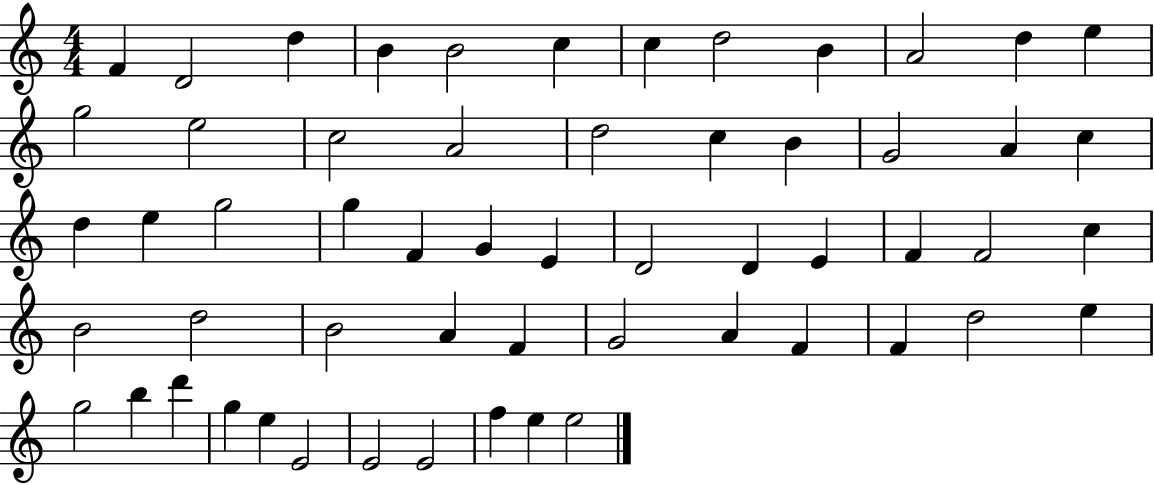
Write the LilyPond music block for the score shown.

{
  \clef treble
  \numericTimeSignature
  \time 4/4
  \key c \major
  f'4 d'2 d''4 | b'4 b'2 c''4 | c''4 d''2 b'4 | a'2 d''4 e''4 | \break g''2 e''2 | c''2 a'2 | d''2 c''4 b'4 | g'2 a'4 c''4 | \break d''4 e''4 g''2 | g''4 f'4 g'4 e'4 | d'2 d'4 e'4 | f'4 f'2 c''4 | \break b'2 d''2 | b'2 a'4 f'4 | g'2 a'4 f'4 | f'4 d''2 e''4 | \break g''2 b''4 d'''4 | g''4 e''4 e'2 | e'2 e'2 | f''4 e''4 e''2 | \break \bar "|."
}